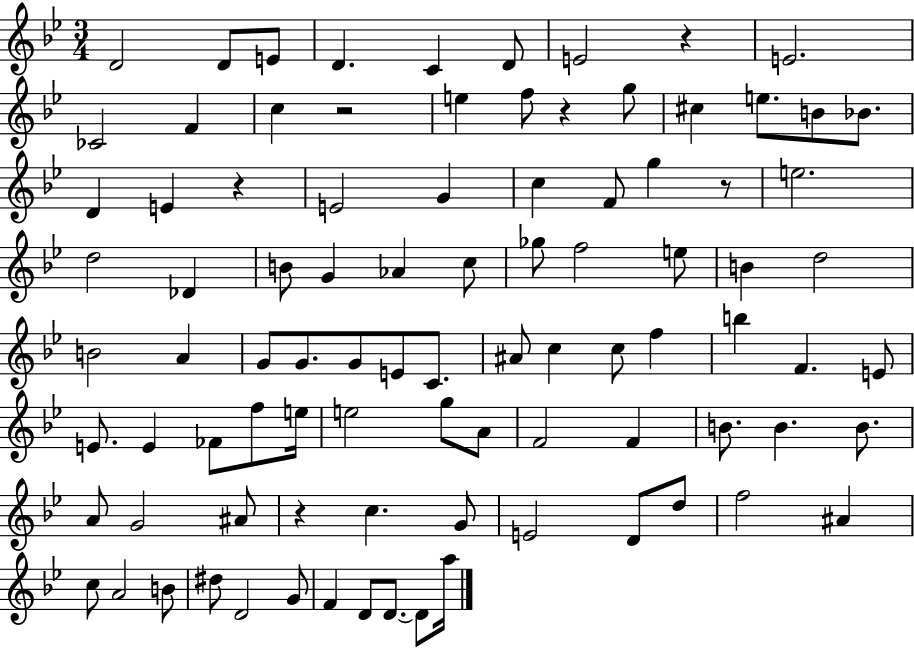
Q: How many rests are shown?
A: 6